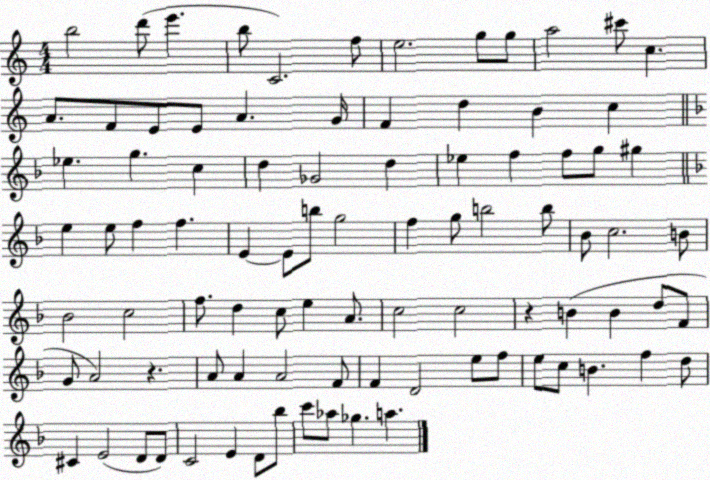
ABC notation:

X:1
T:
M:4/4
L:1/8
K:C
b4 (d' e'3 | b C6) f | e6 g g | a4 ^c' =c3 |
A3/2 F E E A3 G/2 | F2 d2 B2 c2 ||
K:Dm
_e3 g3 c2 | d2 _G4 d2 | _e2 f2 f g ^g2 ||
K:F
e2 e f2 f3 | E2- E =b g4 | f2 g =b4 =b | B c6 =B |
B4 c4 | f3/2 d2 c e2 A3/2 | c4 c4 | z2 (=B2 =B2 d F |
G A4) z3 | A A2 A4 F | F2 D4 e f | e c =B3 f2 d |
^C2 (E4 D D) | C4 E2 D b | c' _a _g3 =a3 |]